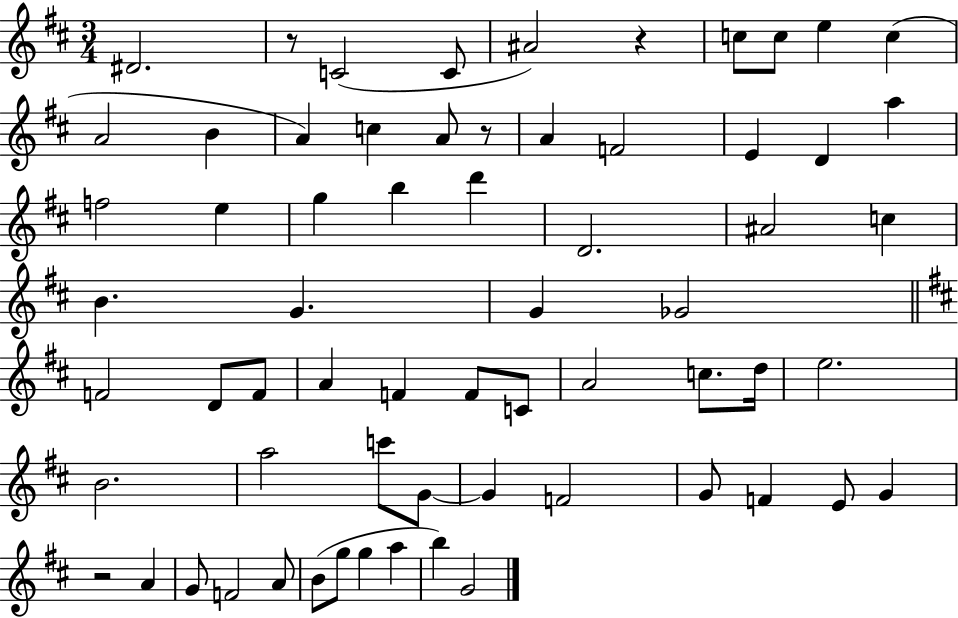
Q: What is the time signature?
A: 3/4